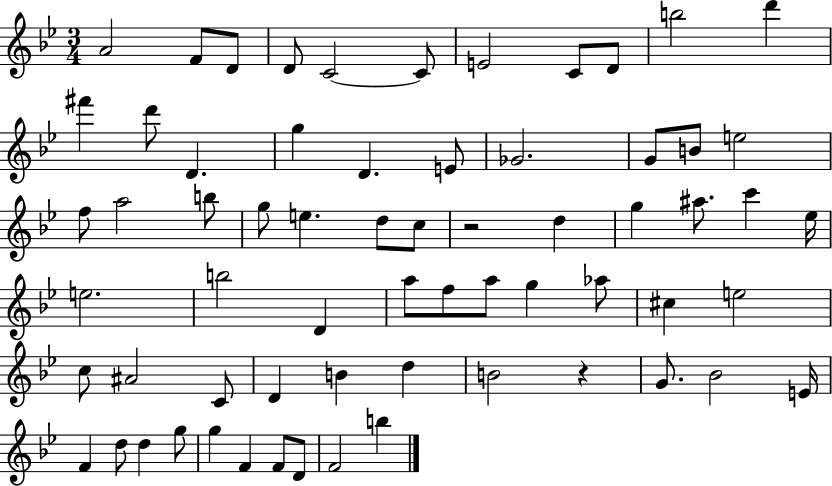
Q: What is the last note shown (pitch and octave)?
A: B5